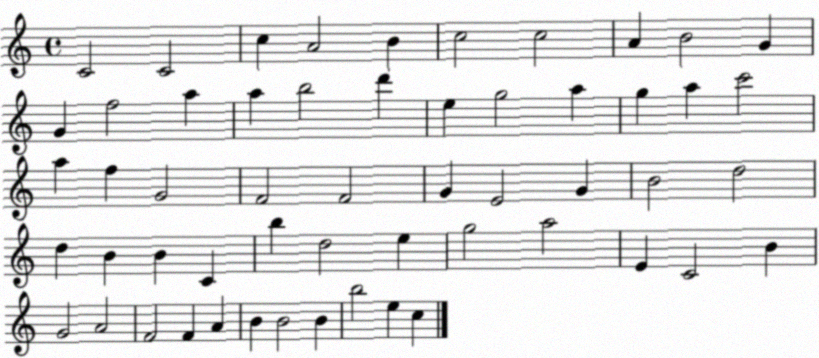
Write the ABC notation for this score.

X:1
T:
M:C
L:1/8
K:C
C4 C4 | c2 A4 B2 | c4 c4 | A2 B4 G2 |
G2 f4 a2 | a2 b4 d'2 | e2 g4 a2 | g2 a2 c'4 |
a2 f2 G4 | F4 F4 | G2 E4 G2 | B4 d4 |
d2 B2 B2 C2 | b2 d4 e2 | g4 a4 | E2 C4 B2 |
G4 A4 | F4 F2 A2 | B2 B4 B2 | b4 e2 c2 |]